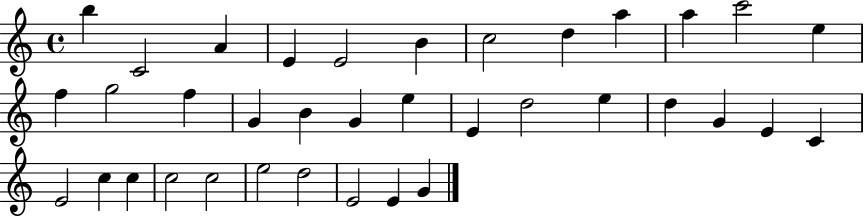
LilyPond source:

{
  \clef treble
  \time 4/4
  \defaultTimeSignature
  \key c \major
  b''4 c'2 a'4 | e'4 e'2 b'4 | c''2 d''4 a''4 | a''4 c'''2 e''4 | \break f''4 g''2 f''4 | g'4 b'4 g'4 e''4 | e'4 d''2 e''4 | d''4 g'4 e'4 c'4 | \break e'2 c''4 c''4 | c''2 c''2 | e''2 d''2 | e'2 e'4 g'4 | \break \bar "|."
}